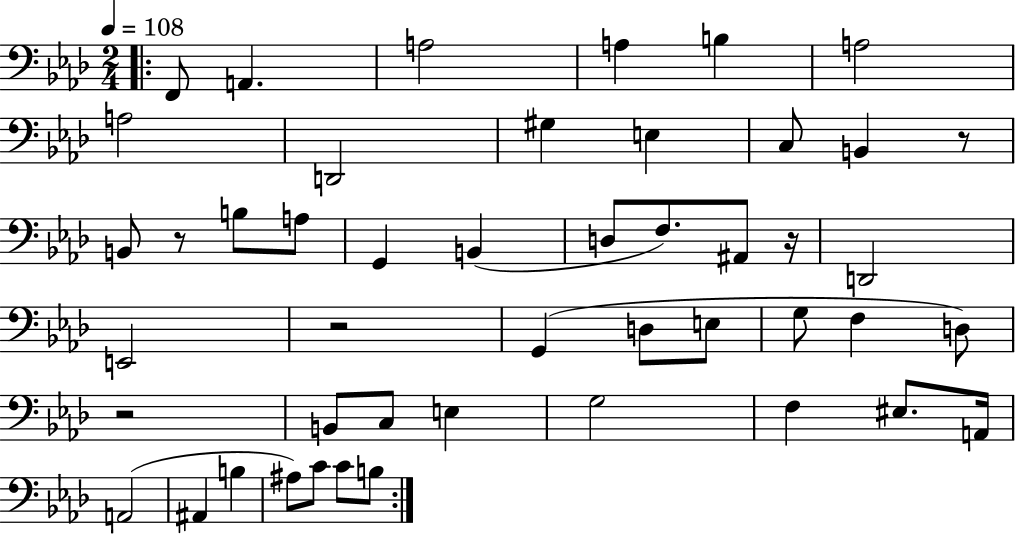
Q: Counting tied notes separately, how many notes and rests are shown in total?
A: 47